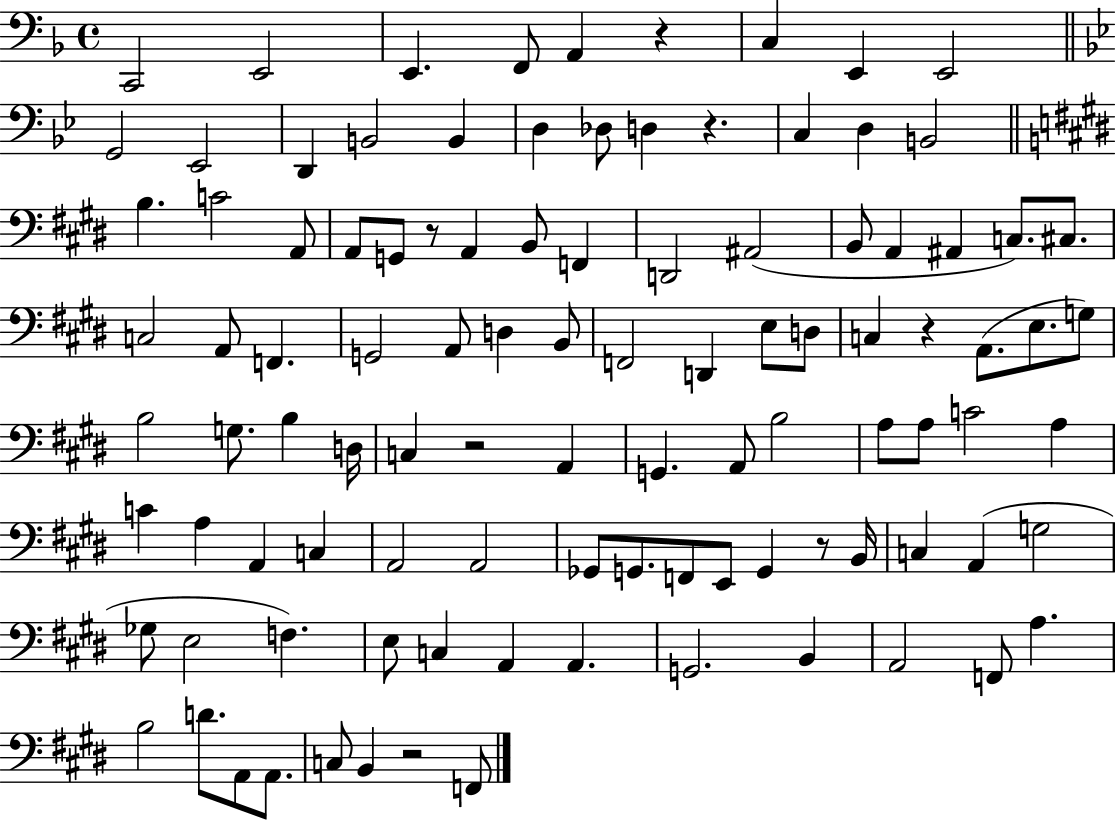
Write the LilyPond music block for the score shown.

{
  \clef bass
  \time 4/4
  \defaultTimeSignature
  \key f \major
  c,2 e,2 | e,4. f,8 a,4 r4 | c4 e,4 e,2 | \bar "||" \break \key bes \major g,2 ees,2 | d,4 b,2 b,4 | d4 des8 d4 r4. | c4 d4 b,2 | \break \bar "||" \break \key e \major b4. c'2 a,8 | a,8 g,8 r8 a,4 b,8 f,4 | d,2 ais,2( | b,8 a,4 ais,4 c8.) cis8. | \break c2 a,8 f,4. | g,2 a,8 d4 b,8 | f,2 d,4 e8 d8 | c4 r4 a,8.( e8. g8) | \break b2 g8. b4 d16 | c4 r2 a,4 | g,4. a,8 b2 | a8 a8 c'2 a4 | \break c'4 a4 a,4 c4 | a,2 a,2 | ges,8 g,8. f,8 e,8 g,4 r8 b,16 | c4 a,4( g2 | \break ges8 e2 f4.) | e8 c4 a,4 a,4. | g,2. b,4 | a,2 f,8 a4. | \break b2 d'8. a,8 a,8. | c8 b,4 r2 f,8 | \bar "|."
}